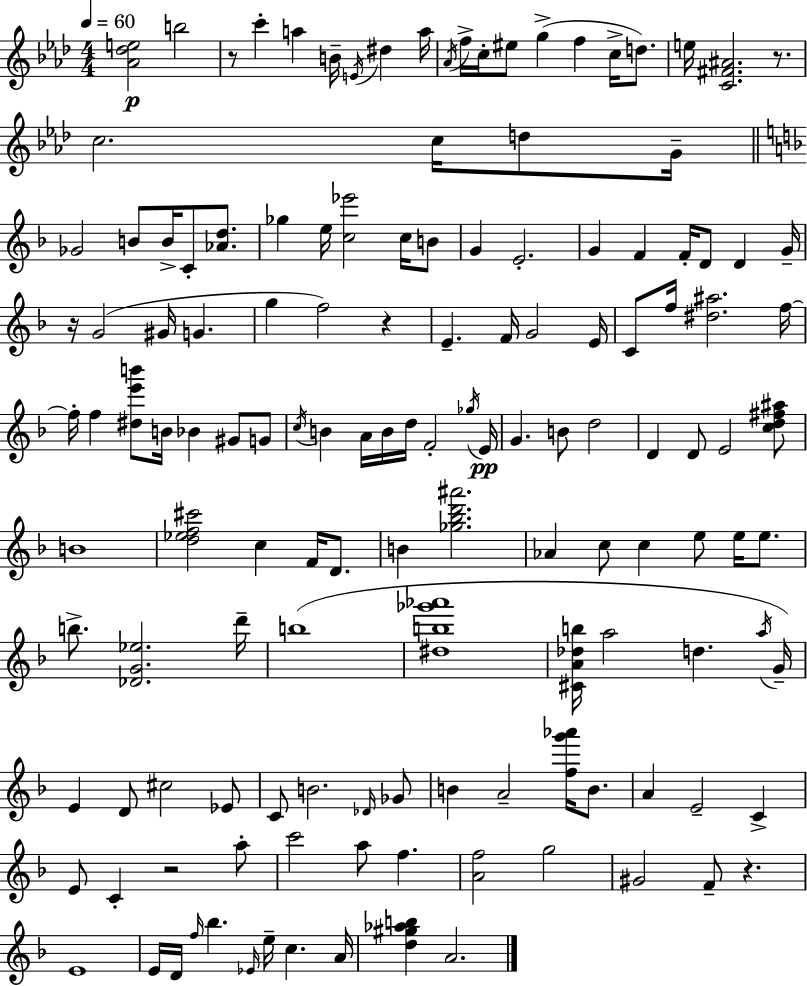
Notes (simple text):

[Ab4,Db5,E5]/h B5/h R/e C6/q A5/q B4/s {E4/s} D#5/q A5/s {Ab4/s} F5/s C5/s E#5/e G5/q F5/q C5/s D5/e. E5/s [C4,F#4,A#4]/h. R/e. C5/h. C5/s D5/e G4/s Gb4/h B4/e B4/s C4/e [Ab4,D5]/e. Gb5/q E5/s [C5,Eb6]/h C5/s B4/e G4/q E4/h. G4/q F4/q F4/s D4/e D4/q G4/s R/s G4/h G#4/s G4/q. G5/q F5/h R/q E4/q. F4/s G4/h E4/s C4/e F5/s [D#5,A#5]/h. F5/s F5/s F5/q [D#5,E6,B6]/e B4/s Bb4/q G#4/e G4/e {C5/s} B4/q A4/s B4/s D5/s F4/h {Gb5/s} E4/s G4/q. B4/e D5/h D4/q D4/e E4/h [C5,D5,F#5,A#5]/e B4/w [D5,Eb5,F5,C#6]/h C5/q F4/s D4/e. B4/q [Gb5,Bb5,D6,A#6]/h. Ab4/q C5/e C5/q E5/e E5/s E5/e. B5/e. [Db4,G4,Eb5]/h. D6/s B5/w [D#5,B5,Gb6,Ab6]/w [C#4,A4,Db5,B5]/s A5/h D5/q. {A5/s} G4/s E4/q D4/e C#5/h Eb4/e C4/e B4/h. {Db4/s} Gb4/e B4/q A4/h [F5,G6,Ab6]/s B4/e. A4/q E4/h C4/q E4/e C4/q R/h A5/e C6/h A5/e F5/q. [A4,F5]/h G5/h G#4/h F4/e R/q. E4/w E4/s D4/s {F5/s} Bb5/q. {Eb4/s} E5/s C5/q. A4/s [D5,G#5,Ab5,B5]/q A4/h.